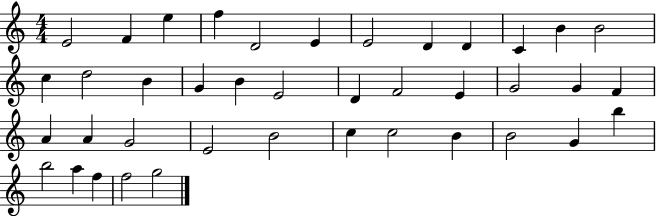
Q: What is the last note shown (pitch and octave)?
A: G5